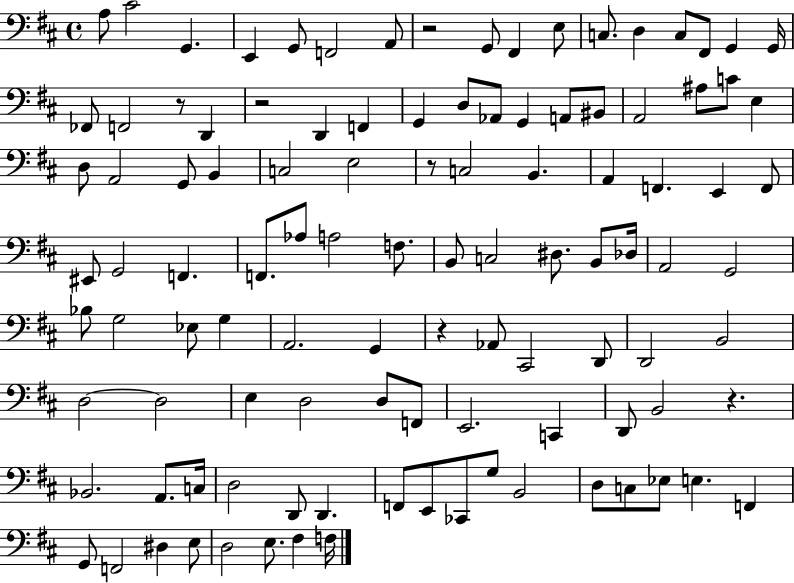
A3/e C#4/h G2/q. E2/q G2/e F2/h A2/e R/h G2/e F#2/q E3/e C3/e. D3/q C3/e F#2/e G2/q G2/s Fb2/e F2/h R/e D2/q R/h D2/q F2/q G2/q D3/e Ab2/e G2/q A2/e B#2/e A2/h A#3/e C4/e E3/q D3/e A2/h G2/e B2/q C3/h E3/h R/e C3/h B2/q. A2/q F2/q. E2/q F2/e E#2/e G2/h F2/q. F2/e. Ab3/e A3/h F3/e. B2/e C3/h D#3/e. B2/e Db3/s A2/h G2/h Bb3/e G3/h Eb3/e G3/q A2/h. G2/q R/q Ab2/e C#2/h D2/e D2/h B2/h D3/h D3/h E3/q D3/h D3/e F2/e E2/h. C2/q D2/e B2/h R/q. Bb2/h. A2/e. C3/s D3/h D2/e D2/q. F2/e E2/e Cb2/e G3/e B2/h D3/e C3/e Eb3/e E3/q. F2/q G2/e F2/h D#3/q E3/e D3/h E3/e. F#3/q F3/s